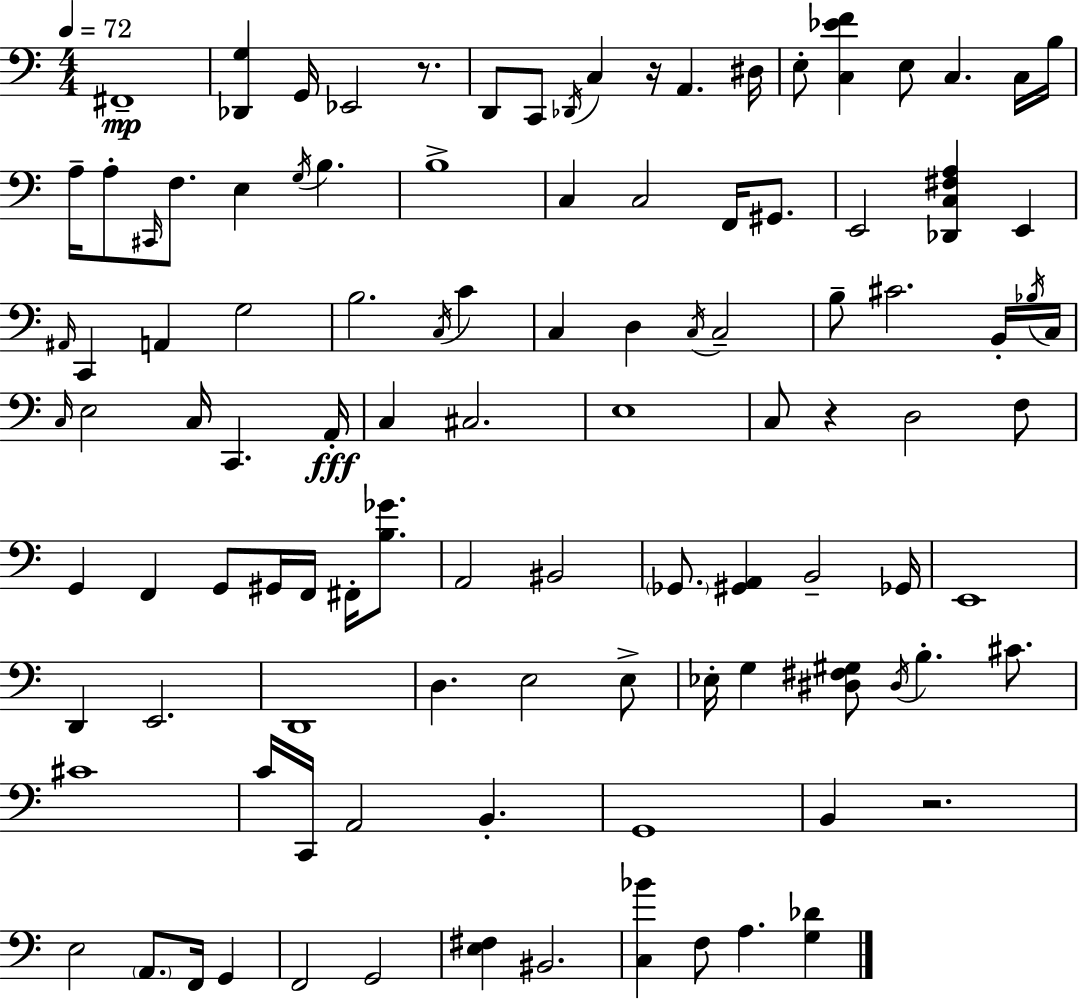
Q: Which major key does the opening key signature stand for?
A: C major